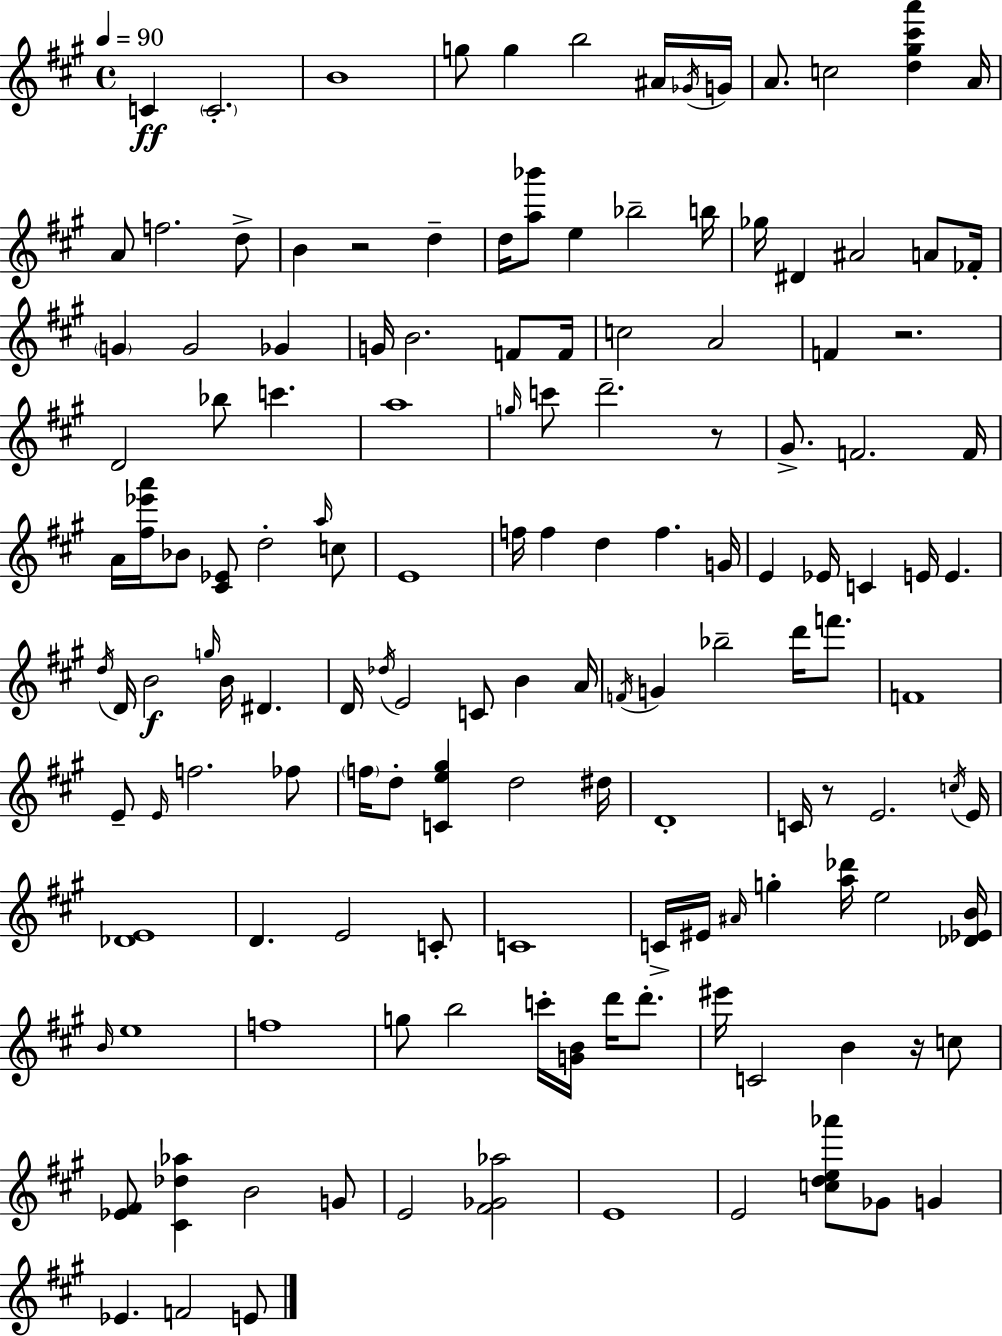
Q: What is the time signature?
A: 4/4